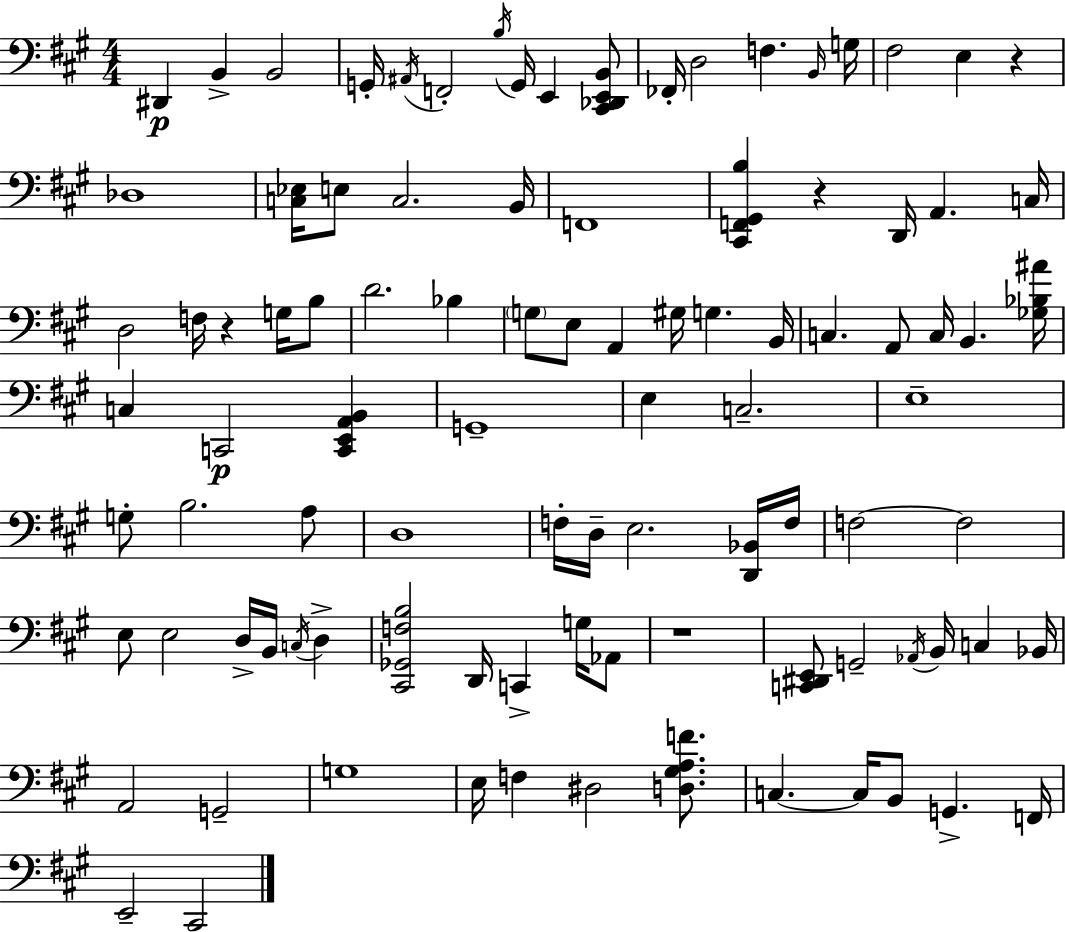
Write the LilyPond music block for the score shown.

{
  \clef bass
  \numericTimeSignature
  \time 4/4
  \key a \major
  dis,4\p b,4-> b,2 | g,16-. \acciaccatura { ais,16 } f,2-. \acciaccatura { b16 } g,16 e,4 <cis, des, e, b,>8 | fes,16-. d2 f4. \grace { b,16 } g16 | fis2 e4 r4 | \break des1 | <c ees>16 e8 c2. b,16 | f,1 | <cis, f, gis, b>4 r4 d,16 a,4. c16 | \break d2 f16 r4 g16 b8 | d'2. bes4 | \parenthesize g8 e8 a,4 gis16 g4. b,16 | c4. a,8 c16 b,4. <ges bes ais'>16 | \break c4 c,2\p <c, e, a, b,>4 | g,1-- | e4 c2.-- | e1-- | \break g8-. b2. a8 | d1 | f16-. d16-- e2. <d, bes,>16 f16 | f2~ f2 | \break e8 e2 d16-> b,16 \acciaccatura { c16 } d4-> | <cis, ges, f b>2 d,16 c,4-> g16 aes,8 | r1 | <c, dis, e,>8 g,2-- \acciaccatura { aes,16 } b,16 c4 bes,16 | \break a,2 g,2-- | g1 | e16 f4 dis2 <d gis a f'>8. | c4.~ c16 b,8 g,4.-> f,16 | \break e,2-- cis,2 | \bar "|."
}